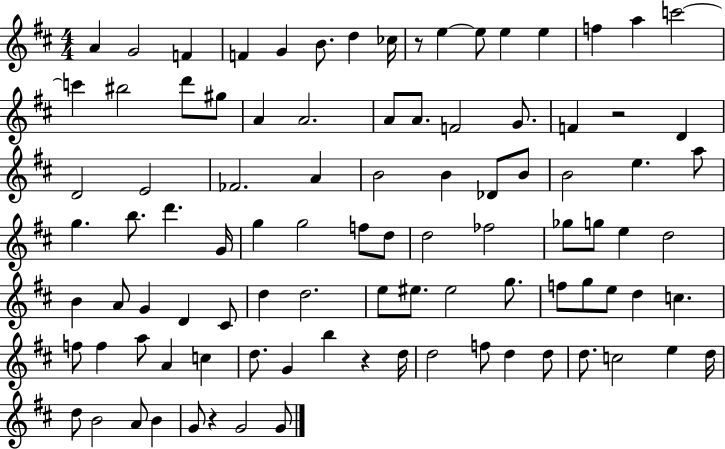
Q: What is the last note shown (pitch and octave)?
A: G4